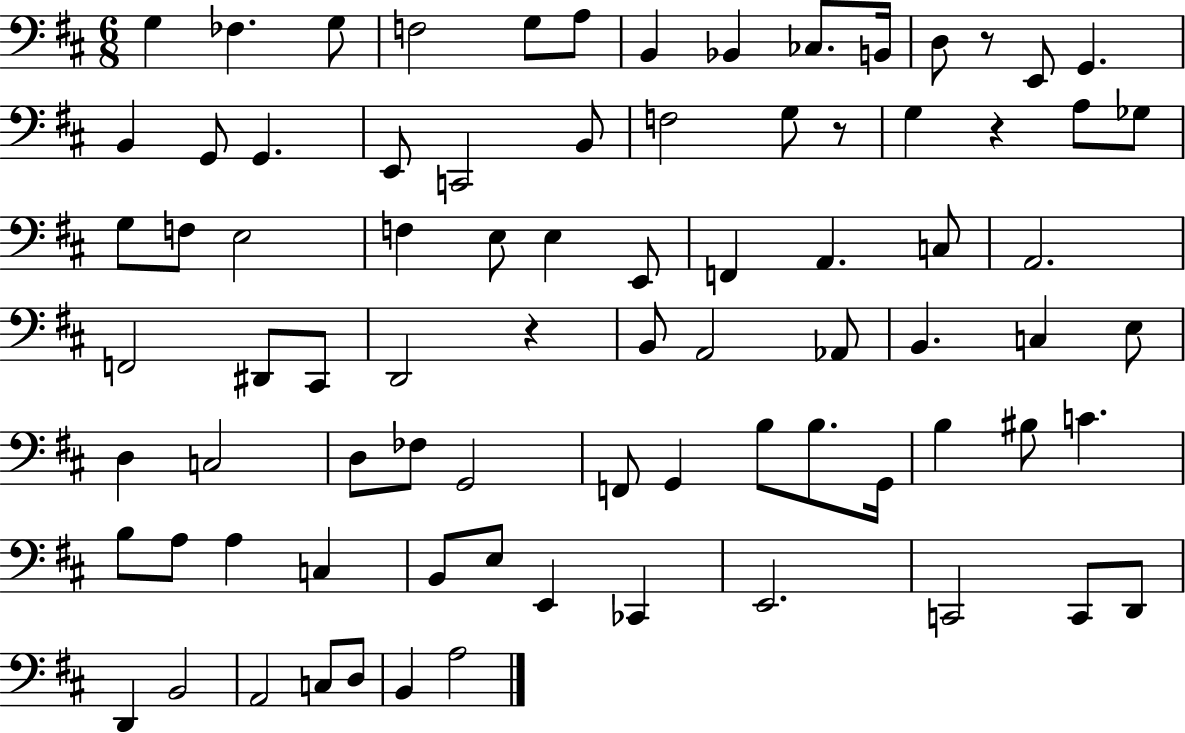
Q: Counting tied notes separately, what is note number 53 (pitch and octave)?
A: B3